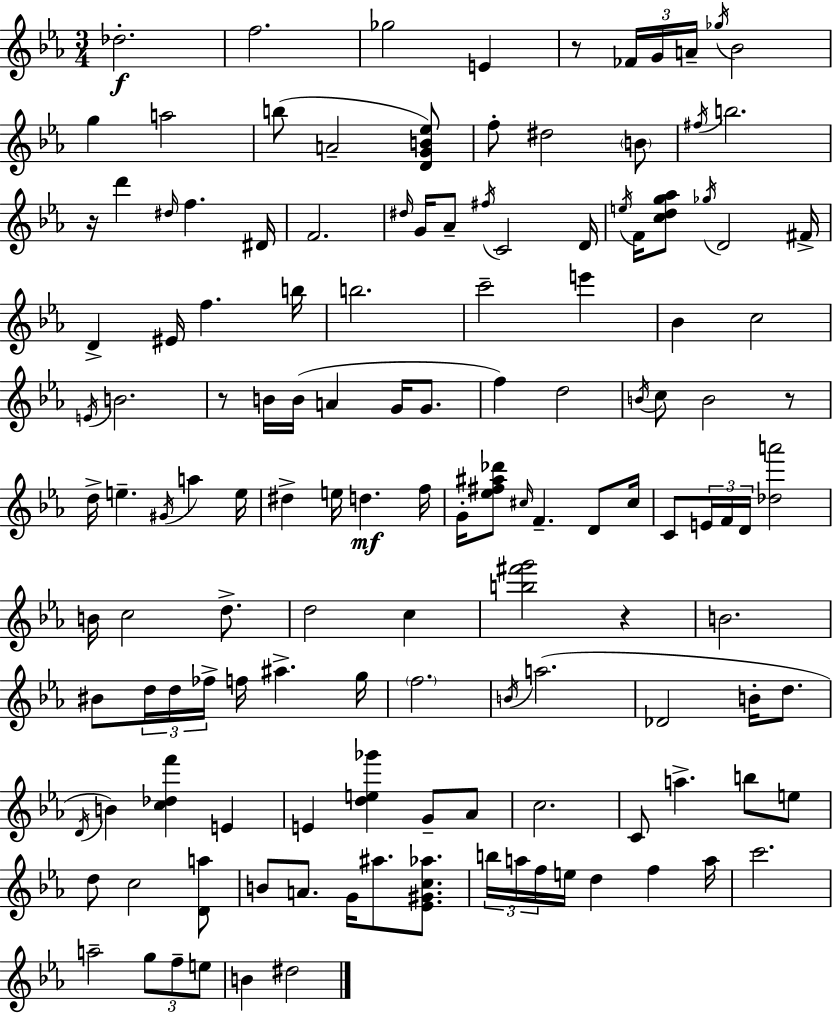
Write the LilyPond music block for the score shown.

{
  \clef treble
  \numericTimeSignature
  \time 3/4
  \key ees \major
  des''2.-.\f | f''2. | ges''2 e'4 | r8 \tuplet 3/2 { fes'16 g'16 a'16-- } \acciaccatura { ges''16 } bes'2 | \break g''4 a''2 | b''8( a'2-- <d' g' b' ees''>8) | f''8-. dis''2 \parenthesize b'8 | \acciaccatura { fis''16 } b''2. | \break r16 d'''4 \grace { dis''16 } f''4. dis'16 | f'2. | \grace { dis''16 } g'16 aes'8-- \acciaccatura { fis''16 } c'2 d'16 | \acciaccatura { e''16 } f'16 <c'' d'' g'' aes''>8 \acciaccatura { ges''16 } d'2 fis'16-> | \break d'4-> eis'16 f''4. b''16 | b''2. | c'''2-- e'''4 | bes'4 c''2 | \break \acciaccatura { e'16 } b'2. | r8 b'16 b'16( a'4 g'16 g'8. | f''4) d''2 | \acciaccatura { b'16 } c''8 b'2 r8 | \break d''16-> e''4.-- \acciaccatura { gis'16 } a''4 e''16 | dis''4-> e''16 d''4.\mf f''16 | g'16-. <ees'' fis'' ais'' des'''>8 \grace { cis''16 } f'4.-- d'8 cis''16 | c'8 \tuplet 3/2 { e'16 f'16 d'16 } <des'' a'''>2 | \break b'16 c''2 d''8.-> | d''2 c''4 | <b'' fis''' g'''>2 r4 | b'2. | \break bis'8 \tuplet 3/2 { d''16 d''16 fes''16-> } f''16 ais''4.-> g''16 | \parenthesize f''2. | \acciaccatura { b'16 } a''2.( | des'2 b'16-. d''8. | \break \acciaccatura { d'16 }) b'4 <c'' des'' f'''>4 e'4 | e'4 <d'' e'' ges'''>4 g'8-- aes'8 | c''2. | c'8 a''4.-> b''8 e''8 | \break d''8 c''2 <d' a''>8 | b'8 a'8. g'16 ais''8. <ees' gis' c'' aes''>8. | \tuplet 3/2 { b''16 a''16 f''16 } e''16 d''4 f''4 a''16 | c'''2. | \break a''2-- \tuplet 3/2 { g''8 f''8-- e''8 } | b'4 dis''2 | \bar "|."
}